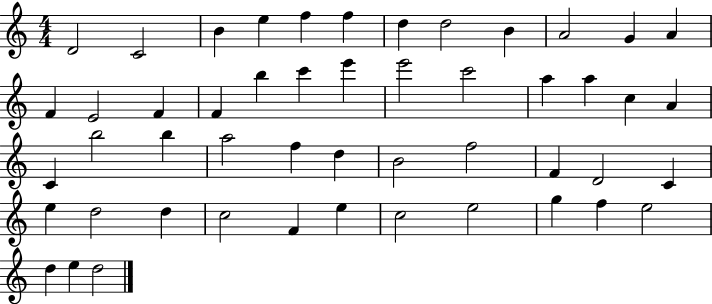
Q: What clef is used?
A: treble